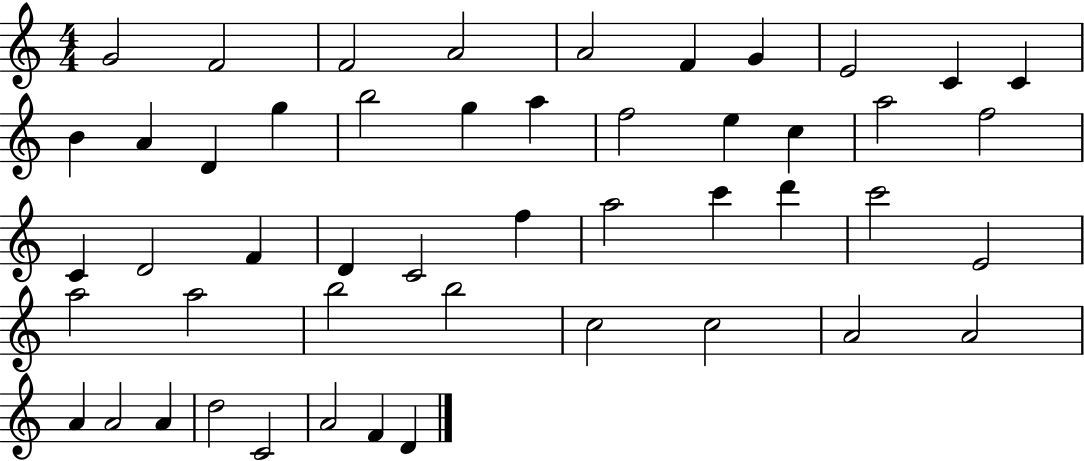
G4/h F4/h F4/h A4/h A4/h F4/q G4/q E4/h C4/q C4/q B4/q A4/q D4/q G5/q B5/h G5/q A5/q F5/h E5/q C5/q A5/h F5/h C4/q D4/h F4/q D4/q C4/h F5/q A5/h C6/q D6/q C6/h E4/h A5/h A5/h B5/h B5/h C5/h C5/h A4/h A4/h A4/q A4/h A4/q D5/h C4/h A4/h F4/q D4/q